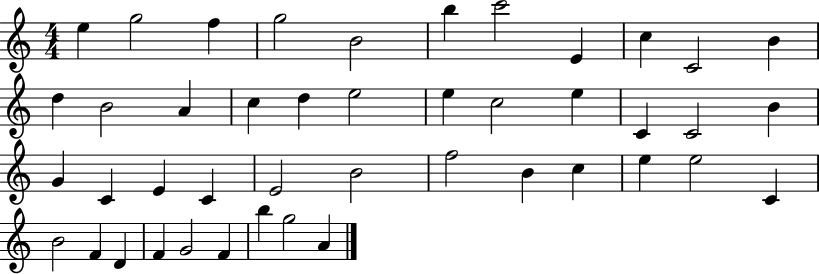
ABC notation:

X:1
T:
M:4/4
L:1/8
K:C
e2 g4 f2 | g4 B4 | b2 c'4 E2 | c2 C4 B2 |
d2 B4 A2 | c2 d2 e4 | e2 c4 e2 | C2 C4 B2 |
G2 C2 E2 C2 | E4 B4 | f4 B2 c2 | e2 e4 C2 |
B4 F2 D2 | F2 G4 F2 | b2 g4 A2 |]